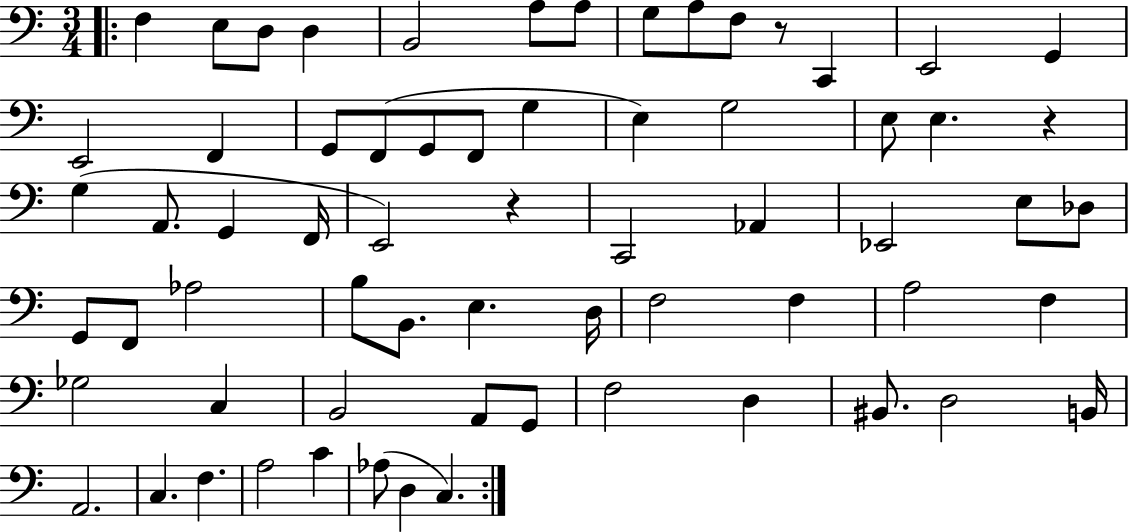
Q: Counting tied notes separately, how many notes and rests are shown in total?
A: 66